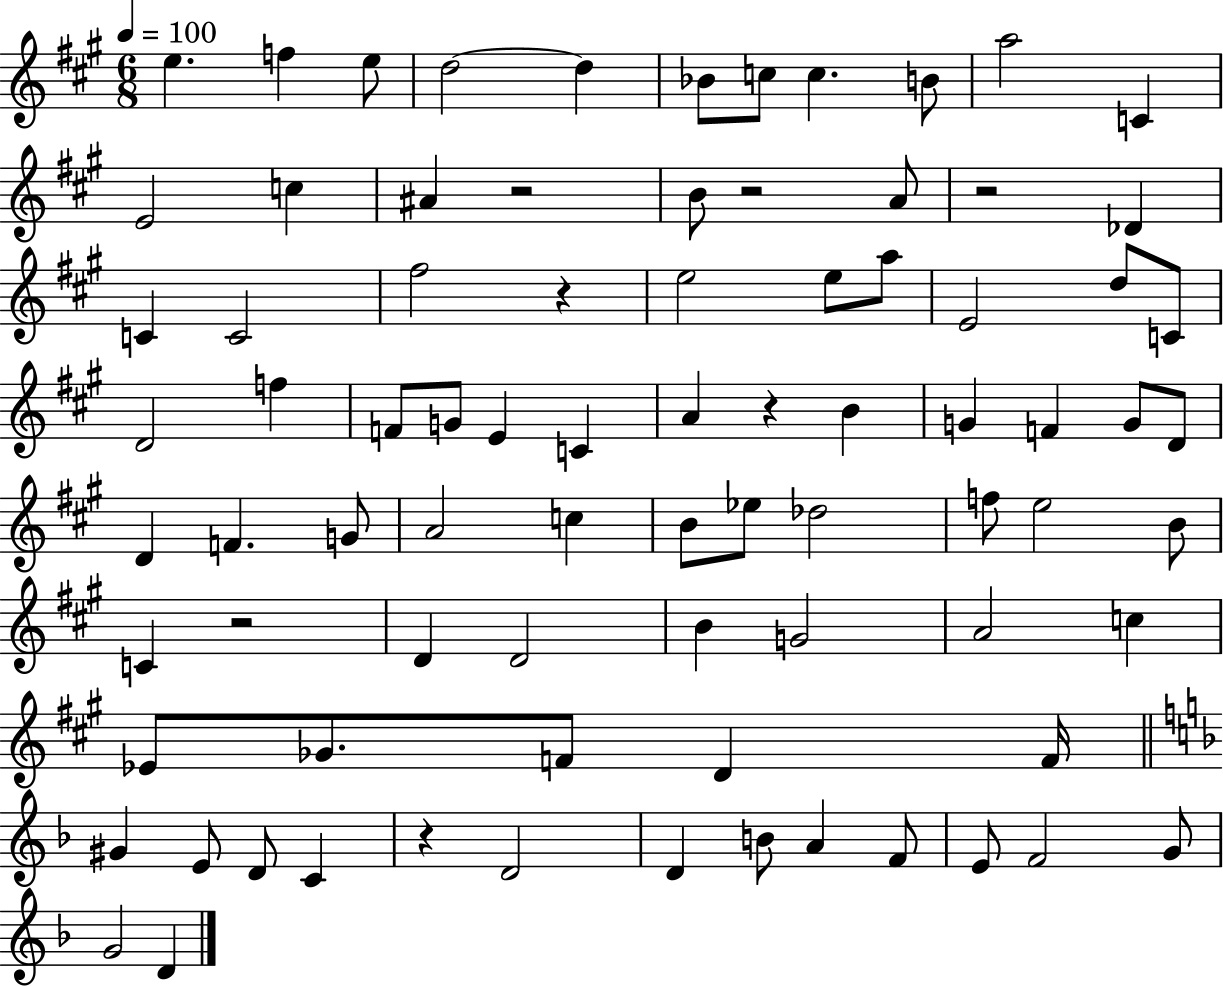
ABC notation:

X:1
T:
M:6/8
L:1/8
Q:1/4=100
K:A
e3 =f2 e | d4- d2 | _B =c =c3 =B | a4 =C2 |
E4 =c2 | ^A2 z4 | B z4 A | z4 _D2 |
=C2 =C4 | f4 z2 | e4 e a | E4 d =C |
D4 =f2 | =F =G E2 =C2 | A2 z2 B2 | =G2 =F2 =G D |
D2 =F3 =G | A4 =c2 | B _e _d4 | =f e4 B |
=C2 z4 | D2 D4 | B2 =G4 | A4 =c2 |
_E _G3/2 =F D2 =F/2 ||
K:F
^G2 E D C2 | z2 D4 | D2 =B A2 F | E F4 G |
G4 D2 |]